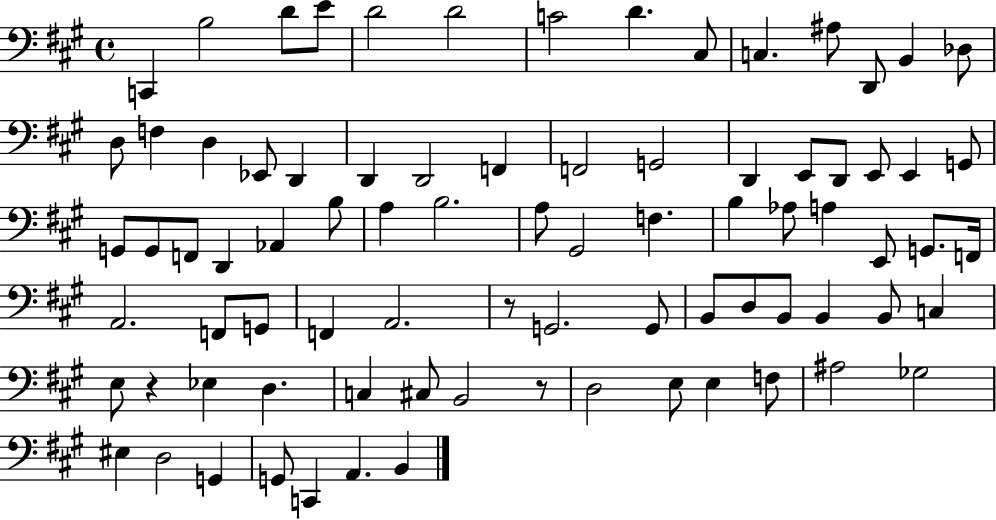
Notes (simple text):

C2/q B3/h D4/e E4/e D4/h D4/h C4/h D4/q. C#3/e C3/q. A#3/e D2/e B2/q Db3/e D3/e F3/q D3/q Eb2/e D2/q D2/q D2/h F2/q F2/h G2/h D2/q E2/e D2/e E2/e E2/q G2/e G2/e G2/e F2/e D2/q Ab2/q B3/e A3/q B3/h. A3/e G#2/h F3/q. B3/q Ab3/e A3/q E2/e G2/e. F2/s A2/h. F2/e G2/e F2/q A2/h. R/e G2/h. G2/e B2/e D3/e B2/e B2/q B2/e C3/q E3/e R/q Eb3/q D3/q. C3/q C#3/e B2/h R/e D3/h E3/e E3/q F3/e A#3/h Gb3/h E#3/q D3/h G2/q G2/e C2/q A2/q. B2/q